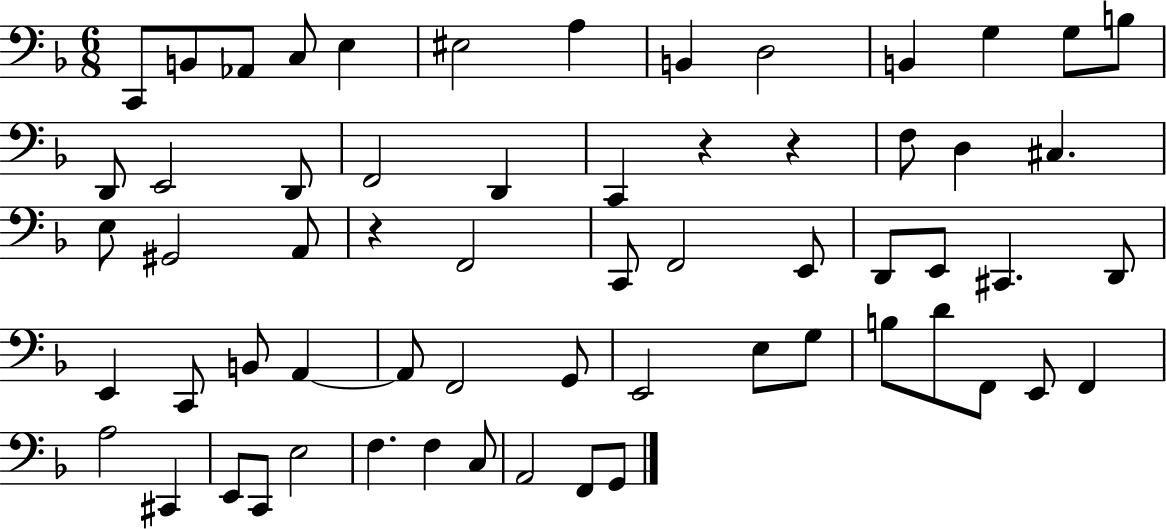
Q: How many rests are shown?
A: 3